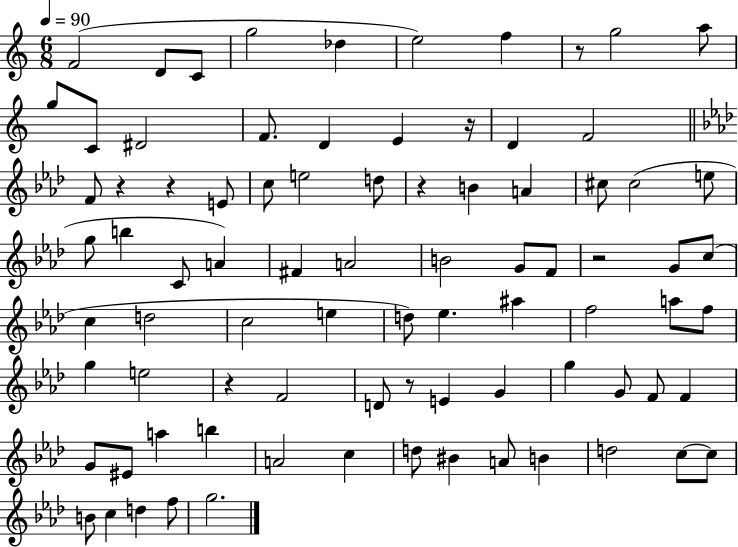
F4/h D4/e C4/e G5/h Db5/q E5/h F5/q R/e G5/h A5/e G5/e C4/e D#4/h F4/e. D4/q E4/q R/s D4/q F4/h F4/e R/q R/q E4/e C5/e E5/h D5/e R/q B4/q A4/q C#5/e C#5/h E5/e G5/e B5/q C4/e A4/q F#4/q A4/h B4/h G4/e F4/e R/h G4/e C5/e C5/q D5/h C5/h E5/q D5/e Eb5/q. A#5/q F5/h A5/e F5/e G5/q E5/h R/q F4/h D4/e R/e E4/q G4/q G5/q G4/e F4/e F4/q G4/e E#4/e A5/q B5/q A4/h C5/q D5/e B#4/q A4/e B4/q D5/h C5/e C5/e B4/e C5/q D5/q F5/e G5/h.